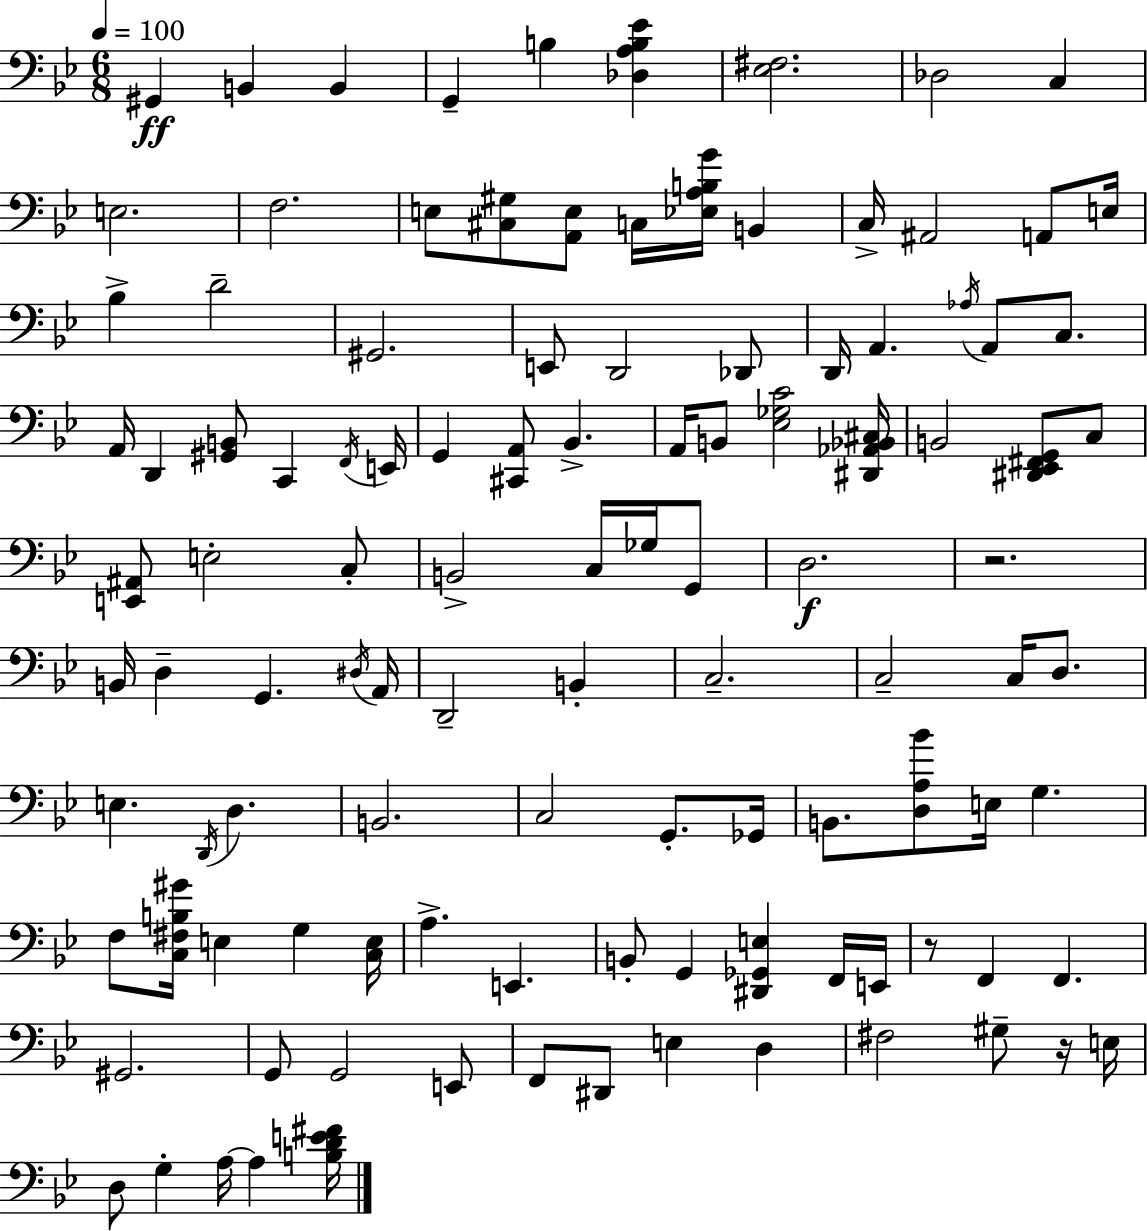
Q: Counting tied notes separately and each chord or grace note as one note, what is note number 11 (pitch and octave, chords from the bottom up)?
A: F3